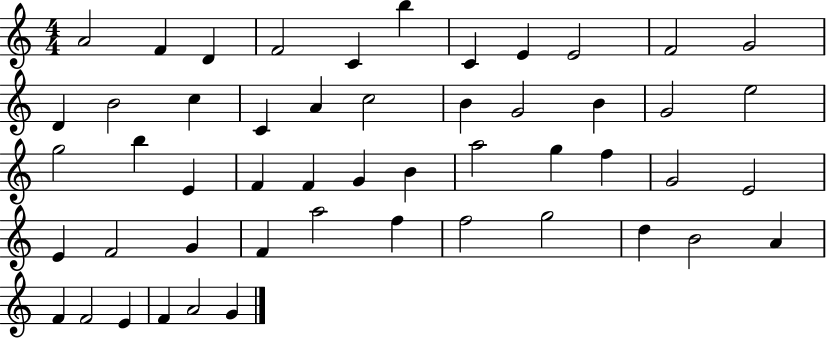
X:1
T:
M:4/4
L:1/8
K:C
A4 F2 D2 | F4 C2 b2 | C2 E2 E4 | F4 G4 |
D2 B4 c2 | C2 A2 c4 | B2 G4 B2 | G4 e4 |
g4 b2 E2 | F2 F2 G2 B2 | a4 g2 f2 | G4 E4 |
E2 F4 G2 | F2 a4 f2 | f4 g4 | d2 B4 A2 |
F2 F4 E2 | F2 A4 G2 |]